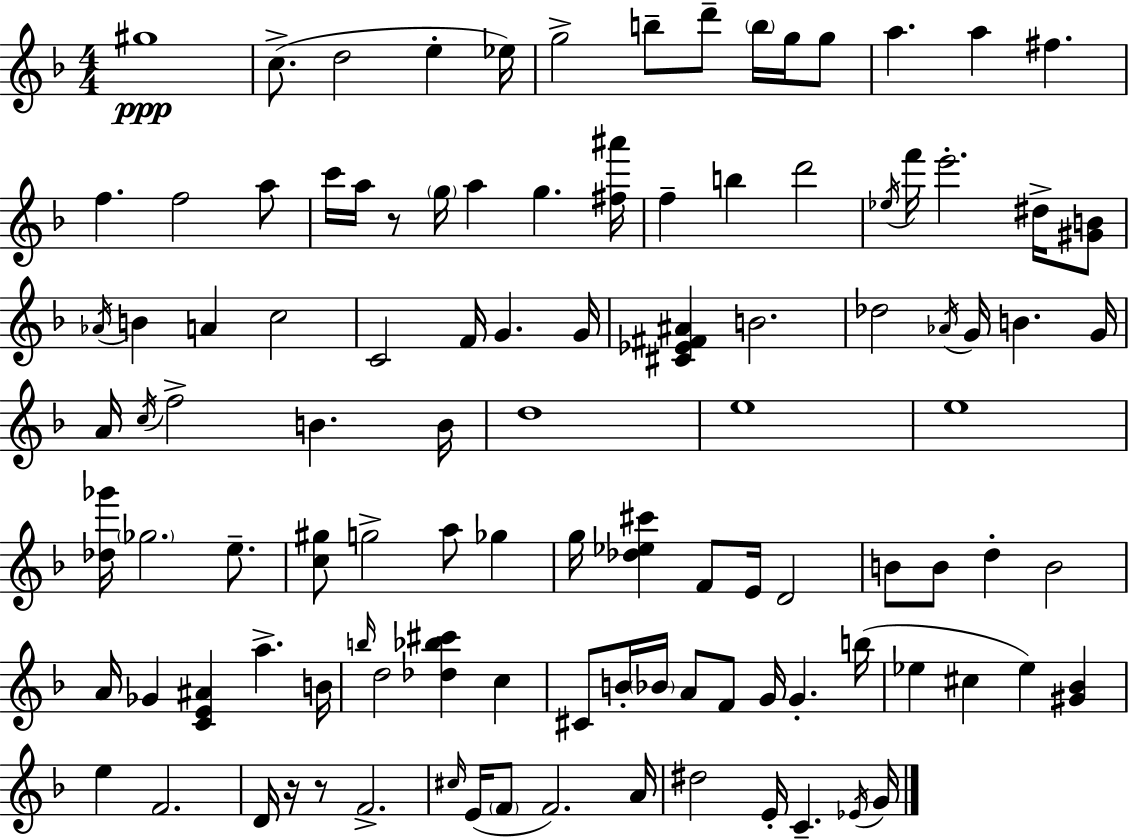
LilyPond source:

{
  \clef treble
  \numericTimeSignature
  \time 4/4
  \key f \major
  gis''1\ppp | c''8.->( d''2 e''4-. ees''16) | g''2-> b''8-- d'''8-- \parenthesize b''16 g''16 g''8 | a''4. a''4 fis''4. | \break f''4. f''2 a''8 | c'''16 a''16 r8 \parenthesize g''16 a''4 g''4. <fis'' ais'''>16 | f''4-- b''4 d'''2 | \acciaccatura { ees''16 } f'''16 e'''2.-. dis''16-> <gis' b'>8 | \break \acciaccatura { aes'16 } b'4 a'4 c''2 | c'2 f'16 g'4. g'16 | <cis' ees' fis' ais'>4 b'2. | des''2 \acciaccatura { aes'16 } g'16 b'4. g'16 | \break a'16 \acciaccatura { c''16 } f''2-> b'4. b'16 | d''1 | e''1 | e''1 | \break <des'' ges'''>16 \parenthesize ges''2. e''8.-- | <c'' gis''>8 g''2-> a''8 ges''4 | g''16 <des'' ees'' cis'''>4 f'8 e'16 d'2 | b'8 b'8 d''4-. b'2 | \break a'16 ges'4 <c' e' ais'>4 a''4.-> b'16 | \grace { b''16 } d''2 <des'' bes'' cis'''>4 c''4 | cis'8 b'16-. \parenthesize bes'16 a'8 f'8 g'16 g'4.-. b''16( | ees''4 cis''4 ees''4) <gis' bes'>4 | \break e''4 f'2. | d'16 r16 r8 f'2.-> | \grace { cis''16 }( e'16 \parenthesize f'8 f'2.) a'16 | dis''2 e'16-. c'4.-- \acciaccatura { ees'16 } g'16 | \break \bar "|."
}